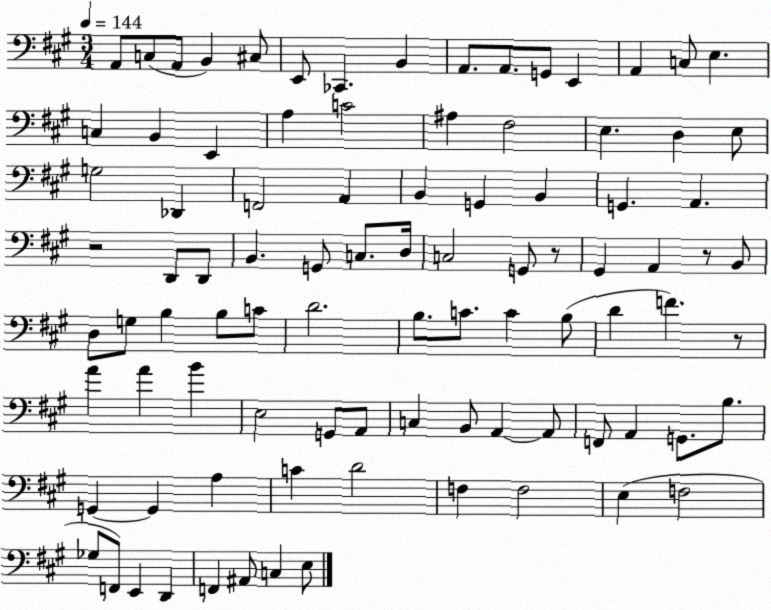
X:1
T:
M:3/4
L:1/8
Q:1/4=144
K:A clef=bass
A,, (=C, A,, B,,2) ^C, | E,, _C,,3 B,,2 | A,,3/2 A,,3/2 =G,, E,,2 | A,,2 =C, E,3 |
=C,2 B,,2 E,,2 | A,2 =C4 | ^A,2 F,4 | E,3 D,2 E, |
=G,4 _D,,2 | =F,,4 A,,2 | B,,2 =G,,2 B,,2 | =G,,3 A,,3 |
z4 D,, D,, | B,,3 =G,, =C,3/2 D,/2 | =C,4 =G,, z | G,,2 A,,2 z B,, |
D, =G, B,2 B, =C | D6 | B,3/2 =C3/2 =C2 (B, | D2 =F3) z |
A2 A2 B2 | E,4 =G,, A,, | =C,2 B,, A,,2- A,, | =F,, A,,2 =G,,3/2 B,3/2 |
=G,,2- =G,,2 A,2 | =C2 D4 | =F,2 =F,4 | (E,2 =F,4 |
_G, =F,,) E,,2 D,,2 | =F,,2 ^A,, =C,2 E, |]